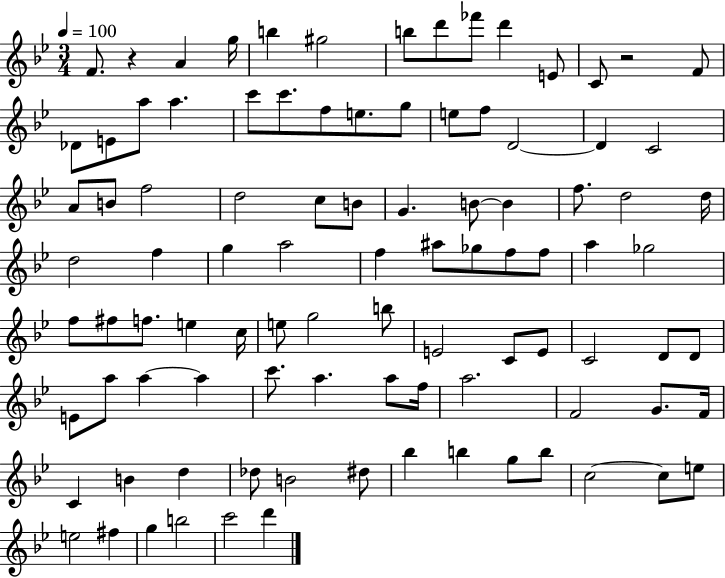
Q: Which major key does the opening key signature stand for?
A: Bb major